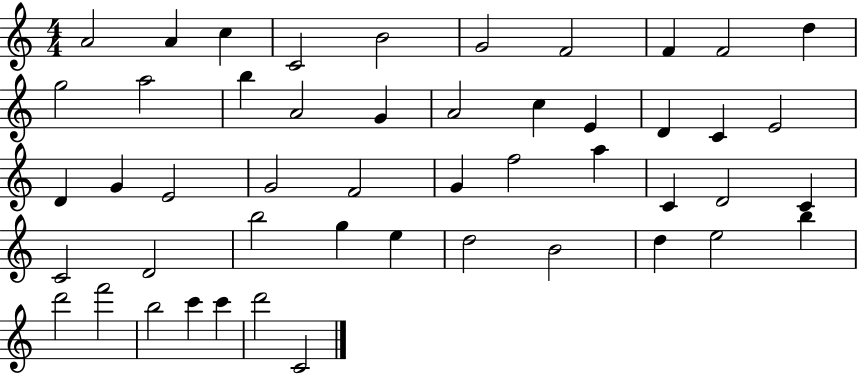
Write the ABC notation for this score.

X:1
T:
M:4/4
L:1/8
K:C
A4 A2 c2 | C4 B4 | G4 F4 | F2 F4 d2 |
g4 a4 | b2 A4 G2 | A4 c2 E2 | D2 C2 E4 |
D2 G2 E4 | G4 F4 | G2 f4 a2 | C2 D4 C2 |
C4 D4 | b4 g2 e2 | d4 B4 | d2 e4 b2 |
d'4 f'4 | b4 c'2 c'2 | d'4 C4 |]